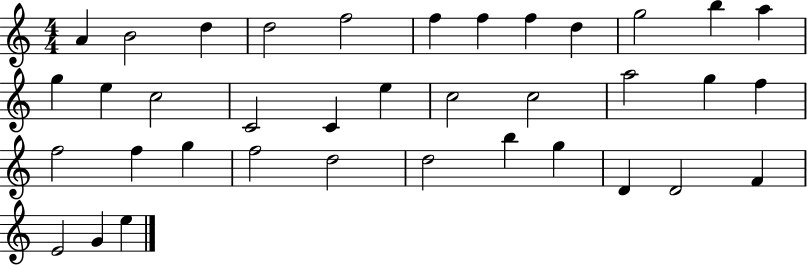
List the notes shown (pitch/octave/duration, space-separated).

A4/q B4/h D5/q D5/h F5/h F5/q F5/q F5/q D5/q G5/h B5/q A5/q G5/q E5/q C5/h C4/h C4/q E5/q C5/h C5/h A5/h G5/q F5/q F5/h F5/q G5/q F5/h D5/h D5/h B5/q G5/q D4/q D4/h F4/q E4/h G4/q E5/q